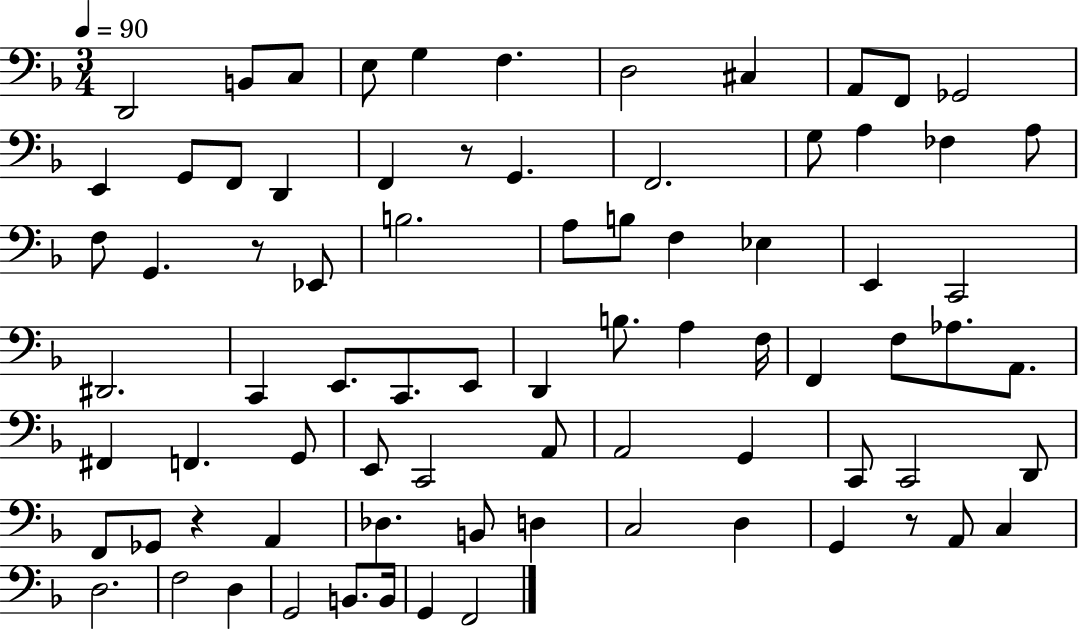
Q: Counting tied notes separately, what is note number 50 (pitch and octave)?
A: C2